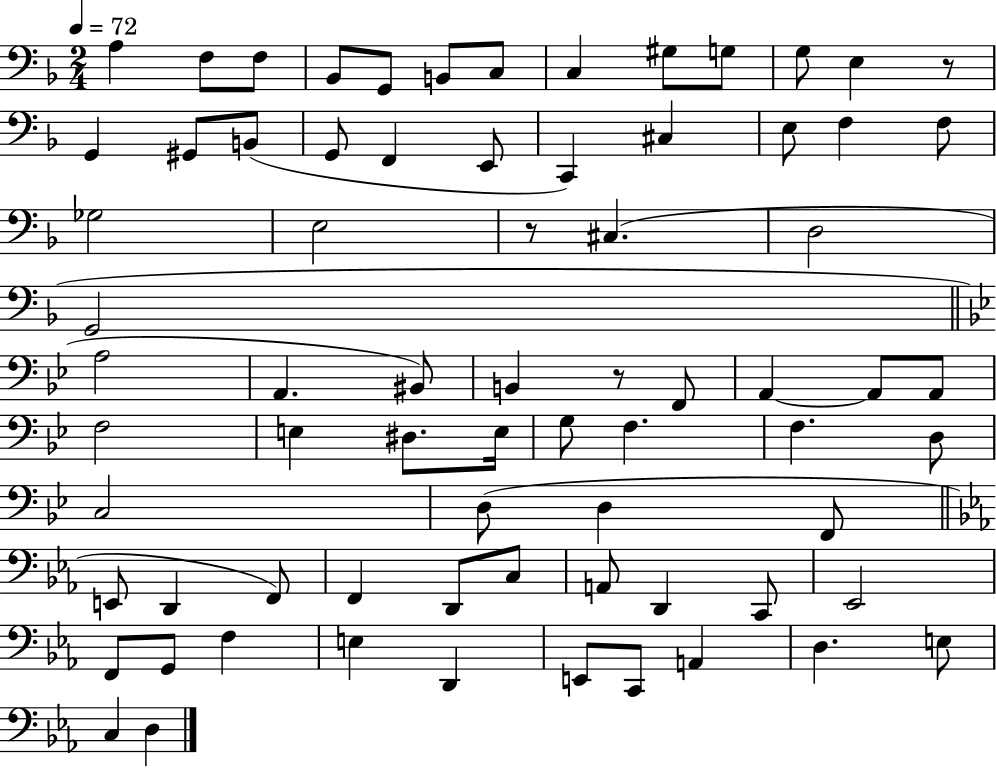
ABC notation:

X:1
T:
M:2/4
L:1/8
Q:1/4=72
K:F clef=bass
A,2 F, F, | B,, G,, =B,, C, | C,2 ^G, =G, | G, E,2 z |
G,,2 ^G,, (=B,, | G,, F,,2 E,, | C,,2) ^C,2 | E, F,2 F, |
_G,4 | E,4 | z (^C,3 | D,4 |
G,,4 ||
K:Bb clef=bass
A,4 | A,,3 ^B,,) | =B,,2 z F,, | A,,2- A,, A,, |
F,4 | =E,2 ^D,3/2 =E,/2 | G, F,3 | F,3 D, |
C,4 | (D, D,2 F,, ||
K:Eb clef=bass
=E,, D,,2 F,,) | F,,2 D,, C, | =A,, D,,2 C,, | E,,4 |
F,, G,, F,2 | =E,2 D,,2 | =E,, C,, =A,,2 | D,3 =E, |
C,2 D,2 |]